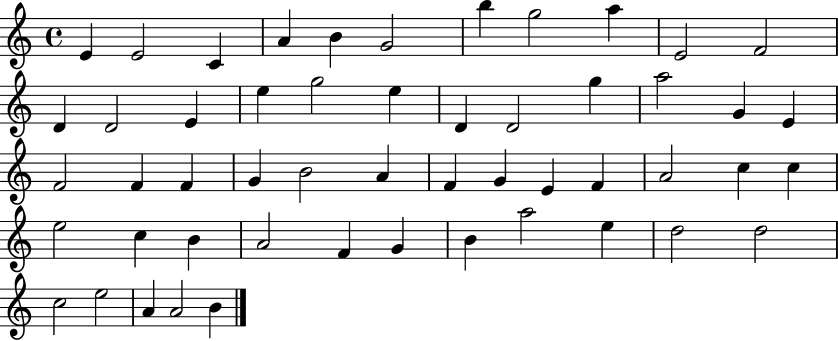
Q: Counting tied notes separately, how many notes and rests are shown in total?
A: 52